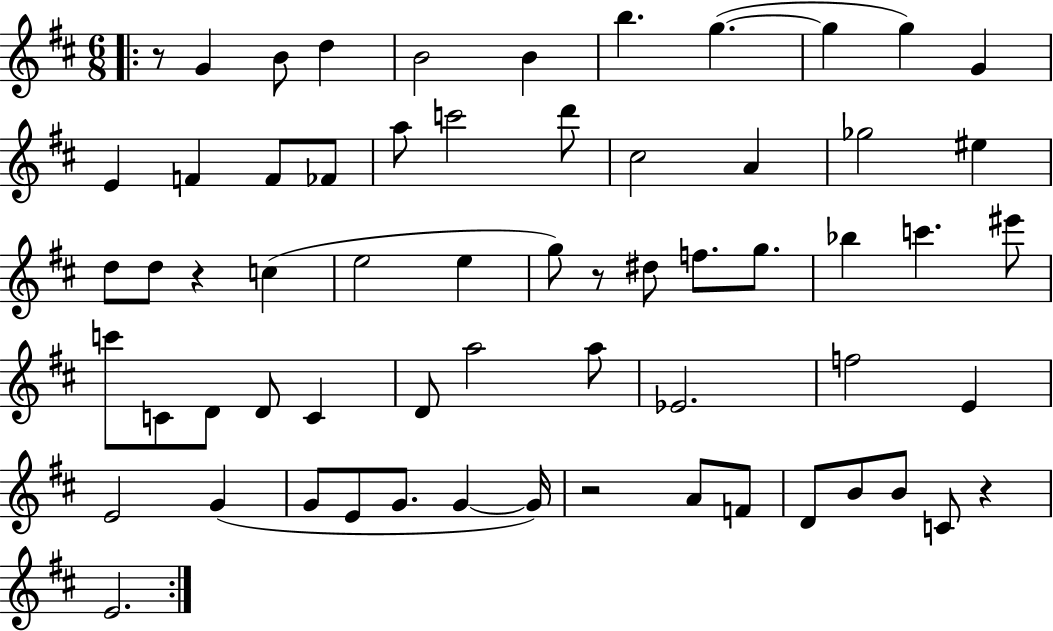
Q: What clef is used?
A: treble